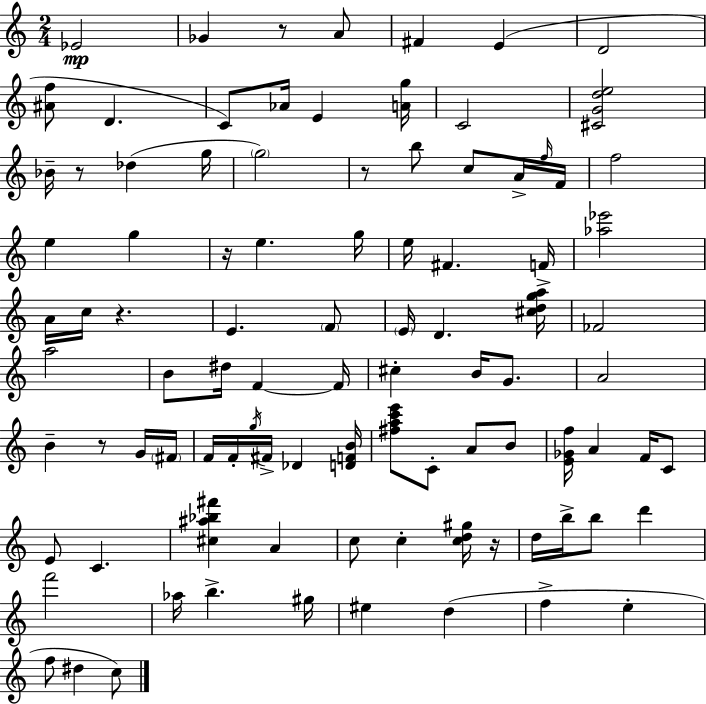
Eb4/h Gb4/q R/e A4/e F#4/q E4/q D4/h [A#4,F5]/e D4/q. C4/e Ab4/s E4/q [A4,G5]/s C4/h [C#4,G4,D5,E5]/h Bb4/s R/e Db5/q G5/s G5/h R/e B5/e C5/e A4/s {F5/s} F4/s F5/h E5/q G5/q R/s E5/q. G5/s E5/s F#4/q. F4/s [Ab5,Eb6]/h A4/s C5/s R/q. E4/q. F4/e E4/s D4/q. [C#5,D5,G5,A5]/s Fb4/h A5/h B4/e D#5/s F4/q F4/s C#5/q B4/s G4/e. A4/h B4/q R/e G4/s F#4/s F4/s F4/s {G5/s} F#4/s Db4/q [D4,F4,B4]/s [F#5,A5,C6,E6]/e C4/e A4/e B4/e [E4,Gb4,F5]/s A4/q F4/s C4/e E4/e C4/q. [C#5,A#5,Bb5,F#6]/q A4/q C5/e C5/q [C5,D5,G#5]/s R/s D5/s B5/s B5/e D6/q F6/h Ab5/s B5/q. G#5/s E#5/q D5/q F5/q E5/q F5/e D#5/q C5/e